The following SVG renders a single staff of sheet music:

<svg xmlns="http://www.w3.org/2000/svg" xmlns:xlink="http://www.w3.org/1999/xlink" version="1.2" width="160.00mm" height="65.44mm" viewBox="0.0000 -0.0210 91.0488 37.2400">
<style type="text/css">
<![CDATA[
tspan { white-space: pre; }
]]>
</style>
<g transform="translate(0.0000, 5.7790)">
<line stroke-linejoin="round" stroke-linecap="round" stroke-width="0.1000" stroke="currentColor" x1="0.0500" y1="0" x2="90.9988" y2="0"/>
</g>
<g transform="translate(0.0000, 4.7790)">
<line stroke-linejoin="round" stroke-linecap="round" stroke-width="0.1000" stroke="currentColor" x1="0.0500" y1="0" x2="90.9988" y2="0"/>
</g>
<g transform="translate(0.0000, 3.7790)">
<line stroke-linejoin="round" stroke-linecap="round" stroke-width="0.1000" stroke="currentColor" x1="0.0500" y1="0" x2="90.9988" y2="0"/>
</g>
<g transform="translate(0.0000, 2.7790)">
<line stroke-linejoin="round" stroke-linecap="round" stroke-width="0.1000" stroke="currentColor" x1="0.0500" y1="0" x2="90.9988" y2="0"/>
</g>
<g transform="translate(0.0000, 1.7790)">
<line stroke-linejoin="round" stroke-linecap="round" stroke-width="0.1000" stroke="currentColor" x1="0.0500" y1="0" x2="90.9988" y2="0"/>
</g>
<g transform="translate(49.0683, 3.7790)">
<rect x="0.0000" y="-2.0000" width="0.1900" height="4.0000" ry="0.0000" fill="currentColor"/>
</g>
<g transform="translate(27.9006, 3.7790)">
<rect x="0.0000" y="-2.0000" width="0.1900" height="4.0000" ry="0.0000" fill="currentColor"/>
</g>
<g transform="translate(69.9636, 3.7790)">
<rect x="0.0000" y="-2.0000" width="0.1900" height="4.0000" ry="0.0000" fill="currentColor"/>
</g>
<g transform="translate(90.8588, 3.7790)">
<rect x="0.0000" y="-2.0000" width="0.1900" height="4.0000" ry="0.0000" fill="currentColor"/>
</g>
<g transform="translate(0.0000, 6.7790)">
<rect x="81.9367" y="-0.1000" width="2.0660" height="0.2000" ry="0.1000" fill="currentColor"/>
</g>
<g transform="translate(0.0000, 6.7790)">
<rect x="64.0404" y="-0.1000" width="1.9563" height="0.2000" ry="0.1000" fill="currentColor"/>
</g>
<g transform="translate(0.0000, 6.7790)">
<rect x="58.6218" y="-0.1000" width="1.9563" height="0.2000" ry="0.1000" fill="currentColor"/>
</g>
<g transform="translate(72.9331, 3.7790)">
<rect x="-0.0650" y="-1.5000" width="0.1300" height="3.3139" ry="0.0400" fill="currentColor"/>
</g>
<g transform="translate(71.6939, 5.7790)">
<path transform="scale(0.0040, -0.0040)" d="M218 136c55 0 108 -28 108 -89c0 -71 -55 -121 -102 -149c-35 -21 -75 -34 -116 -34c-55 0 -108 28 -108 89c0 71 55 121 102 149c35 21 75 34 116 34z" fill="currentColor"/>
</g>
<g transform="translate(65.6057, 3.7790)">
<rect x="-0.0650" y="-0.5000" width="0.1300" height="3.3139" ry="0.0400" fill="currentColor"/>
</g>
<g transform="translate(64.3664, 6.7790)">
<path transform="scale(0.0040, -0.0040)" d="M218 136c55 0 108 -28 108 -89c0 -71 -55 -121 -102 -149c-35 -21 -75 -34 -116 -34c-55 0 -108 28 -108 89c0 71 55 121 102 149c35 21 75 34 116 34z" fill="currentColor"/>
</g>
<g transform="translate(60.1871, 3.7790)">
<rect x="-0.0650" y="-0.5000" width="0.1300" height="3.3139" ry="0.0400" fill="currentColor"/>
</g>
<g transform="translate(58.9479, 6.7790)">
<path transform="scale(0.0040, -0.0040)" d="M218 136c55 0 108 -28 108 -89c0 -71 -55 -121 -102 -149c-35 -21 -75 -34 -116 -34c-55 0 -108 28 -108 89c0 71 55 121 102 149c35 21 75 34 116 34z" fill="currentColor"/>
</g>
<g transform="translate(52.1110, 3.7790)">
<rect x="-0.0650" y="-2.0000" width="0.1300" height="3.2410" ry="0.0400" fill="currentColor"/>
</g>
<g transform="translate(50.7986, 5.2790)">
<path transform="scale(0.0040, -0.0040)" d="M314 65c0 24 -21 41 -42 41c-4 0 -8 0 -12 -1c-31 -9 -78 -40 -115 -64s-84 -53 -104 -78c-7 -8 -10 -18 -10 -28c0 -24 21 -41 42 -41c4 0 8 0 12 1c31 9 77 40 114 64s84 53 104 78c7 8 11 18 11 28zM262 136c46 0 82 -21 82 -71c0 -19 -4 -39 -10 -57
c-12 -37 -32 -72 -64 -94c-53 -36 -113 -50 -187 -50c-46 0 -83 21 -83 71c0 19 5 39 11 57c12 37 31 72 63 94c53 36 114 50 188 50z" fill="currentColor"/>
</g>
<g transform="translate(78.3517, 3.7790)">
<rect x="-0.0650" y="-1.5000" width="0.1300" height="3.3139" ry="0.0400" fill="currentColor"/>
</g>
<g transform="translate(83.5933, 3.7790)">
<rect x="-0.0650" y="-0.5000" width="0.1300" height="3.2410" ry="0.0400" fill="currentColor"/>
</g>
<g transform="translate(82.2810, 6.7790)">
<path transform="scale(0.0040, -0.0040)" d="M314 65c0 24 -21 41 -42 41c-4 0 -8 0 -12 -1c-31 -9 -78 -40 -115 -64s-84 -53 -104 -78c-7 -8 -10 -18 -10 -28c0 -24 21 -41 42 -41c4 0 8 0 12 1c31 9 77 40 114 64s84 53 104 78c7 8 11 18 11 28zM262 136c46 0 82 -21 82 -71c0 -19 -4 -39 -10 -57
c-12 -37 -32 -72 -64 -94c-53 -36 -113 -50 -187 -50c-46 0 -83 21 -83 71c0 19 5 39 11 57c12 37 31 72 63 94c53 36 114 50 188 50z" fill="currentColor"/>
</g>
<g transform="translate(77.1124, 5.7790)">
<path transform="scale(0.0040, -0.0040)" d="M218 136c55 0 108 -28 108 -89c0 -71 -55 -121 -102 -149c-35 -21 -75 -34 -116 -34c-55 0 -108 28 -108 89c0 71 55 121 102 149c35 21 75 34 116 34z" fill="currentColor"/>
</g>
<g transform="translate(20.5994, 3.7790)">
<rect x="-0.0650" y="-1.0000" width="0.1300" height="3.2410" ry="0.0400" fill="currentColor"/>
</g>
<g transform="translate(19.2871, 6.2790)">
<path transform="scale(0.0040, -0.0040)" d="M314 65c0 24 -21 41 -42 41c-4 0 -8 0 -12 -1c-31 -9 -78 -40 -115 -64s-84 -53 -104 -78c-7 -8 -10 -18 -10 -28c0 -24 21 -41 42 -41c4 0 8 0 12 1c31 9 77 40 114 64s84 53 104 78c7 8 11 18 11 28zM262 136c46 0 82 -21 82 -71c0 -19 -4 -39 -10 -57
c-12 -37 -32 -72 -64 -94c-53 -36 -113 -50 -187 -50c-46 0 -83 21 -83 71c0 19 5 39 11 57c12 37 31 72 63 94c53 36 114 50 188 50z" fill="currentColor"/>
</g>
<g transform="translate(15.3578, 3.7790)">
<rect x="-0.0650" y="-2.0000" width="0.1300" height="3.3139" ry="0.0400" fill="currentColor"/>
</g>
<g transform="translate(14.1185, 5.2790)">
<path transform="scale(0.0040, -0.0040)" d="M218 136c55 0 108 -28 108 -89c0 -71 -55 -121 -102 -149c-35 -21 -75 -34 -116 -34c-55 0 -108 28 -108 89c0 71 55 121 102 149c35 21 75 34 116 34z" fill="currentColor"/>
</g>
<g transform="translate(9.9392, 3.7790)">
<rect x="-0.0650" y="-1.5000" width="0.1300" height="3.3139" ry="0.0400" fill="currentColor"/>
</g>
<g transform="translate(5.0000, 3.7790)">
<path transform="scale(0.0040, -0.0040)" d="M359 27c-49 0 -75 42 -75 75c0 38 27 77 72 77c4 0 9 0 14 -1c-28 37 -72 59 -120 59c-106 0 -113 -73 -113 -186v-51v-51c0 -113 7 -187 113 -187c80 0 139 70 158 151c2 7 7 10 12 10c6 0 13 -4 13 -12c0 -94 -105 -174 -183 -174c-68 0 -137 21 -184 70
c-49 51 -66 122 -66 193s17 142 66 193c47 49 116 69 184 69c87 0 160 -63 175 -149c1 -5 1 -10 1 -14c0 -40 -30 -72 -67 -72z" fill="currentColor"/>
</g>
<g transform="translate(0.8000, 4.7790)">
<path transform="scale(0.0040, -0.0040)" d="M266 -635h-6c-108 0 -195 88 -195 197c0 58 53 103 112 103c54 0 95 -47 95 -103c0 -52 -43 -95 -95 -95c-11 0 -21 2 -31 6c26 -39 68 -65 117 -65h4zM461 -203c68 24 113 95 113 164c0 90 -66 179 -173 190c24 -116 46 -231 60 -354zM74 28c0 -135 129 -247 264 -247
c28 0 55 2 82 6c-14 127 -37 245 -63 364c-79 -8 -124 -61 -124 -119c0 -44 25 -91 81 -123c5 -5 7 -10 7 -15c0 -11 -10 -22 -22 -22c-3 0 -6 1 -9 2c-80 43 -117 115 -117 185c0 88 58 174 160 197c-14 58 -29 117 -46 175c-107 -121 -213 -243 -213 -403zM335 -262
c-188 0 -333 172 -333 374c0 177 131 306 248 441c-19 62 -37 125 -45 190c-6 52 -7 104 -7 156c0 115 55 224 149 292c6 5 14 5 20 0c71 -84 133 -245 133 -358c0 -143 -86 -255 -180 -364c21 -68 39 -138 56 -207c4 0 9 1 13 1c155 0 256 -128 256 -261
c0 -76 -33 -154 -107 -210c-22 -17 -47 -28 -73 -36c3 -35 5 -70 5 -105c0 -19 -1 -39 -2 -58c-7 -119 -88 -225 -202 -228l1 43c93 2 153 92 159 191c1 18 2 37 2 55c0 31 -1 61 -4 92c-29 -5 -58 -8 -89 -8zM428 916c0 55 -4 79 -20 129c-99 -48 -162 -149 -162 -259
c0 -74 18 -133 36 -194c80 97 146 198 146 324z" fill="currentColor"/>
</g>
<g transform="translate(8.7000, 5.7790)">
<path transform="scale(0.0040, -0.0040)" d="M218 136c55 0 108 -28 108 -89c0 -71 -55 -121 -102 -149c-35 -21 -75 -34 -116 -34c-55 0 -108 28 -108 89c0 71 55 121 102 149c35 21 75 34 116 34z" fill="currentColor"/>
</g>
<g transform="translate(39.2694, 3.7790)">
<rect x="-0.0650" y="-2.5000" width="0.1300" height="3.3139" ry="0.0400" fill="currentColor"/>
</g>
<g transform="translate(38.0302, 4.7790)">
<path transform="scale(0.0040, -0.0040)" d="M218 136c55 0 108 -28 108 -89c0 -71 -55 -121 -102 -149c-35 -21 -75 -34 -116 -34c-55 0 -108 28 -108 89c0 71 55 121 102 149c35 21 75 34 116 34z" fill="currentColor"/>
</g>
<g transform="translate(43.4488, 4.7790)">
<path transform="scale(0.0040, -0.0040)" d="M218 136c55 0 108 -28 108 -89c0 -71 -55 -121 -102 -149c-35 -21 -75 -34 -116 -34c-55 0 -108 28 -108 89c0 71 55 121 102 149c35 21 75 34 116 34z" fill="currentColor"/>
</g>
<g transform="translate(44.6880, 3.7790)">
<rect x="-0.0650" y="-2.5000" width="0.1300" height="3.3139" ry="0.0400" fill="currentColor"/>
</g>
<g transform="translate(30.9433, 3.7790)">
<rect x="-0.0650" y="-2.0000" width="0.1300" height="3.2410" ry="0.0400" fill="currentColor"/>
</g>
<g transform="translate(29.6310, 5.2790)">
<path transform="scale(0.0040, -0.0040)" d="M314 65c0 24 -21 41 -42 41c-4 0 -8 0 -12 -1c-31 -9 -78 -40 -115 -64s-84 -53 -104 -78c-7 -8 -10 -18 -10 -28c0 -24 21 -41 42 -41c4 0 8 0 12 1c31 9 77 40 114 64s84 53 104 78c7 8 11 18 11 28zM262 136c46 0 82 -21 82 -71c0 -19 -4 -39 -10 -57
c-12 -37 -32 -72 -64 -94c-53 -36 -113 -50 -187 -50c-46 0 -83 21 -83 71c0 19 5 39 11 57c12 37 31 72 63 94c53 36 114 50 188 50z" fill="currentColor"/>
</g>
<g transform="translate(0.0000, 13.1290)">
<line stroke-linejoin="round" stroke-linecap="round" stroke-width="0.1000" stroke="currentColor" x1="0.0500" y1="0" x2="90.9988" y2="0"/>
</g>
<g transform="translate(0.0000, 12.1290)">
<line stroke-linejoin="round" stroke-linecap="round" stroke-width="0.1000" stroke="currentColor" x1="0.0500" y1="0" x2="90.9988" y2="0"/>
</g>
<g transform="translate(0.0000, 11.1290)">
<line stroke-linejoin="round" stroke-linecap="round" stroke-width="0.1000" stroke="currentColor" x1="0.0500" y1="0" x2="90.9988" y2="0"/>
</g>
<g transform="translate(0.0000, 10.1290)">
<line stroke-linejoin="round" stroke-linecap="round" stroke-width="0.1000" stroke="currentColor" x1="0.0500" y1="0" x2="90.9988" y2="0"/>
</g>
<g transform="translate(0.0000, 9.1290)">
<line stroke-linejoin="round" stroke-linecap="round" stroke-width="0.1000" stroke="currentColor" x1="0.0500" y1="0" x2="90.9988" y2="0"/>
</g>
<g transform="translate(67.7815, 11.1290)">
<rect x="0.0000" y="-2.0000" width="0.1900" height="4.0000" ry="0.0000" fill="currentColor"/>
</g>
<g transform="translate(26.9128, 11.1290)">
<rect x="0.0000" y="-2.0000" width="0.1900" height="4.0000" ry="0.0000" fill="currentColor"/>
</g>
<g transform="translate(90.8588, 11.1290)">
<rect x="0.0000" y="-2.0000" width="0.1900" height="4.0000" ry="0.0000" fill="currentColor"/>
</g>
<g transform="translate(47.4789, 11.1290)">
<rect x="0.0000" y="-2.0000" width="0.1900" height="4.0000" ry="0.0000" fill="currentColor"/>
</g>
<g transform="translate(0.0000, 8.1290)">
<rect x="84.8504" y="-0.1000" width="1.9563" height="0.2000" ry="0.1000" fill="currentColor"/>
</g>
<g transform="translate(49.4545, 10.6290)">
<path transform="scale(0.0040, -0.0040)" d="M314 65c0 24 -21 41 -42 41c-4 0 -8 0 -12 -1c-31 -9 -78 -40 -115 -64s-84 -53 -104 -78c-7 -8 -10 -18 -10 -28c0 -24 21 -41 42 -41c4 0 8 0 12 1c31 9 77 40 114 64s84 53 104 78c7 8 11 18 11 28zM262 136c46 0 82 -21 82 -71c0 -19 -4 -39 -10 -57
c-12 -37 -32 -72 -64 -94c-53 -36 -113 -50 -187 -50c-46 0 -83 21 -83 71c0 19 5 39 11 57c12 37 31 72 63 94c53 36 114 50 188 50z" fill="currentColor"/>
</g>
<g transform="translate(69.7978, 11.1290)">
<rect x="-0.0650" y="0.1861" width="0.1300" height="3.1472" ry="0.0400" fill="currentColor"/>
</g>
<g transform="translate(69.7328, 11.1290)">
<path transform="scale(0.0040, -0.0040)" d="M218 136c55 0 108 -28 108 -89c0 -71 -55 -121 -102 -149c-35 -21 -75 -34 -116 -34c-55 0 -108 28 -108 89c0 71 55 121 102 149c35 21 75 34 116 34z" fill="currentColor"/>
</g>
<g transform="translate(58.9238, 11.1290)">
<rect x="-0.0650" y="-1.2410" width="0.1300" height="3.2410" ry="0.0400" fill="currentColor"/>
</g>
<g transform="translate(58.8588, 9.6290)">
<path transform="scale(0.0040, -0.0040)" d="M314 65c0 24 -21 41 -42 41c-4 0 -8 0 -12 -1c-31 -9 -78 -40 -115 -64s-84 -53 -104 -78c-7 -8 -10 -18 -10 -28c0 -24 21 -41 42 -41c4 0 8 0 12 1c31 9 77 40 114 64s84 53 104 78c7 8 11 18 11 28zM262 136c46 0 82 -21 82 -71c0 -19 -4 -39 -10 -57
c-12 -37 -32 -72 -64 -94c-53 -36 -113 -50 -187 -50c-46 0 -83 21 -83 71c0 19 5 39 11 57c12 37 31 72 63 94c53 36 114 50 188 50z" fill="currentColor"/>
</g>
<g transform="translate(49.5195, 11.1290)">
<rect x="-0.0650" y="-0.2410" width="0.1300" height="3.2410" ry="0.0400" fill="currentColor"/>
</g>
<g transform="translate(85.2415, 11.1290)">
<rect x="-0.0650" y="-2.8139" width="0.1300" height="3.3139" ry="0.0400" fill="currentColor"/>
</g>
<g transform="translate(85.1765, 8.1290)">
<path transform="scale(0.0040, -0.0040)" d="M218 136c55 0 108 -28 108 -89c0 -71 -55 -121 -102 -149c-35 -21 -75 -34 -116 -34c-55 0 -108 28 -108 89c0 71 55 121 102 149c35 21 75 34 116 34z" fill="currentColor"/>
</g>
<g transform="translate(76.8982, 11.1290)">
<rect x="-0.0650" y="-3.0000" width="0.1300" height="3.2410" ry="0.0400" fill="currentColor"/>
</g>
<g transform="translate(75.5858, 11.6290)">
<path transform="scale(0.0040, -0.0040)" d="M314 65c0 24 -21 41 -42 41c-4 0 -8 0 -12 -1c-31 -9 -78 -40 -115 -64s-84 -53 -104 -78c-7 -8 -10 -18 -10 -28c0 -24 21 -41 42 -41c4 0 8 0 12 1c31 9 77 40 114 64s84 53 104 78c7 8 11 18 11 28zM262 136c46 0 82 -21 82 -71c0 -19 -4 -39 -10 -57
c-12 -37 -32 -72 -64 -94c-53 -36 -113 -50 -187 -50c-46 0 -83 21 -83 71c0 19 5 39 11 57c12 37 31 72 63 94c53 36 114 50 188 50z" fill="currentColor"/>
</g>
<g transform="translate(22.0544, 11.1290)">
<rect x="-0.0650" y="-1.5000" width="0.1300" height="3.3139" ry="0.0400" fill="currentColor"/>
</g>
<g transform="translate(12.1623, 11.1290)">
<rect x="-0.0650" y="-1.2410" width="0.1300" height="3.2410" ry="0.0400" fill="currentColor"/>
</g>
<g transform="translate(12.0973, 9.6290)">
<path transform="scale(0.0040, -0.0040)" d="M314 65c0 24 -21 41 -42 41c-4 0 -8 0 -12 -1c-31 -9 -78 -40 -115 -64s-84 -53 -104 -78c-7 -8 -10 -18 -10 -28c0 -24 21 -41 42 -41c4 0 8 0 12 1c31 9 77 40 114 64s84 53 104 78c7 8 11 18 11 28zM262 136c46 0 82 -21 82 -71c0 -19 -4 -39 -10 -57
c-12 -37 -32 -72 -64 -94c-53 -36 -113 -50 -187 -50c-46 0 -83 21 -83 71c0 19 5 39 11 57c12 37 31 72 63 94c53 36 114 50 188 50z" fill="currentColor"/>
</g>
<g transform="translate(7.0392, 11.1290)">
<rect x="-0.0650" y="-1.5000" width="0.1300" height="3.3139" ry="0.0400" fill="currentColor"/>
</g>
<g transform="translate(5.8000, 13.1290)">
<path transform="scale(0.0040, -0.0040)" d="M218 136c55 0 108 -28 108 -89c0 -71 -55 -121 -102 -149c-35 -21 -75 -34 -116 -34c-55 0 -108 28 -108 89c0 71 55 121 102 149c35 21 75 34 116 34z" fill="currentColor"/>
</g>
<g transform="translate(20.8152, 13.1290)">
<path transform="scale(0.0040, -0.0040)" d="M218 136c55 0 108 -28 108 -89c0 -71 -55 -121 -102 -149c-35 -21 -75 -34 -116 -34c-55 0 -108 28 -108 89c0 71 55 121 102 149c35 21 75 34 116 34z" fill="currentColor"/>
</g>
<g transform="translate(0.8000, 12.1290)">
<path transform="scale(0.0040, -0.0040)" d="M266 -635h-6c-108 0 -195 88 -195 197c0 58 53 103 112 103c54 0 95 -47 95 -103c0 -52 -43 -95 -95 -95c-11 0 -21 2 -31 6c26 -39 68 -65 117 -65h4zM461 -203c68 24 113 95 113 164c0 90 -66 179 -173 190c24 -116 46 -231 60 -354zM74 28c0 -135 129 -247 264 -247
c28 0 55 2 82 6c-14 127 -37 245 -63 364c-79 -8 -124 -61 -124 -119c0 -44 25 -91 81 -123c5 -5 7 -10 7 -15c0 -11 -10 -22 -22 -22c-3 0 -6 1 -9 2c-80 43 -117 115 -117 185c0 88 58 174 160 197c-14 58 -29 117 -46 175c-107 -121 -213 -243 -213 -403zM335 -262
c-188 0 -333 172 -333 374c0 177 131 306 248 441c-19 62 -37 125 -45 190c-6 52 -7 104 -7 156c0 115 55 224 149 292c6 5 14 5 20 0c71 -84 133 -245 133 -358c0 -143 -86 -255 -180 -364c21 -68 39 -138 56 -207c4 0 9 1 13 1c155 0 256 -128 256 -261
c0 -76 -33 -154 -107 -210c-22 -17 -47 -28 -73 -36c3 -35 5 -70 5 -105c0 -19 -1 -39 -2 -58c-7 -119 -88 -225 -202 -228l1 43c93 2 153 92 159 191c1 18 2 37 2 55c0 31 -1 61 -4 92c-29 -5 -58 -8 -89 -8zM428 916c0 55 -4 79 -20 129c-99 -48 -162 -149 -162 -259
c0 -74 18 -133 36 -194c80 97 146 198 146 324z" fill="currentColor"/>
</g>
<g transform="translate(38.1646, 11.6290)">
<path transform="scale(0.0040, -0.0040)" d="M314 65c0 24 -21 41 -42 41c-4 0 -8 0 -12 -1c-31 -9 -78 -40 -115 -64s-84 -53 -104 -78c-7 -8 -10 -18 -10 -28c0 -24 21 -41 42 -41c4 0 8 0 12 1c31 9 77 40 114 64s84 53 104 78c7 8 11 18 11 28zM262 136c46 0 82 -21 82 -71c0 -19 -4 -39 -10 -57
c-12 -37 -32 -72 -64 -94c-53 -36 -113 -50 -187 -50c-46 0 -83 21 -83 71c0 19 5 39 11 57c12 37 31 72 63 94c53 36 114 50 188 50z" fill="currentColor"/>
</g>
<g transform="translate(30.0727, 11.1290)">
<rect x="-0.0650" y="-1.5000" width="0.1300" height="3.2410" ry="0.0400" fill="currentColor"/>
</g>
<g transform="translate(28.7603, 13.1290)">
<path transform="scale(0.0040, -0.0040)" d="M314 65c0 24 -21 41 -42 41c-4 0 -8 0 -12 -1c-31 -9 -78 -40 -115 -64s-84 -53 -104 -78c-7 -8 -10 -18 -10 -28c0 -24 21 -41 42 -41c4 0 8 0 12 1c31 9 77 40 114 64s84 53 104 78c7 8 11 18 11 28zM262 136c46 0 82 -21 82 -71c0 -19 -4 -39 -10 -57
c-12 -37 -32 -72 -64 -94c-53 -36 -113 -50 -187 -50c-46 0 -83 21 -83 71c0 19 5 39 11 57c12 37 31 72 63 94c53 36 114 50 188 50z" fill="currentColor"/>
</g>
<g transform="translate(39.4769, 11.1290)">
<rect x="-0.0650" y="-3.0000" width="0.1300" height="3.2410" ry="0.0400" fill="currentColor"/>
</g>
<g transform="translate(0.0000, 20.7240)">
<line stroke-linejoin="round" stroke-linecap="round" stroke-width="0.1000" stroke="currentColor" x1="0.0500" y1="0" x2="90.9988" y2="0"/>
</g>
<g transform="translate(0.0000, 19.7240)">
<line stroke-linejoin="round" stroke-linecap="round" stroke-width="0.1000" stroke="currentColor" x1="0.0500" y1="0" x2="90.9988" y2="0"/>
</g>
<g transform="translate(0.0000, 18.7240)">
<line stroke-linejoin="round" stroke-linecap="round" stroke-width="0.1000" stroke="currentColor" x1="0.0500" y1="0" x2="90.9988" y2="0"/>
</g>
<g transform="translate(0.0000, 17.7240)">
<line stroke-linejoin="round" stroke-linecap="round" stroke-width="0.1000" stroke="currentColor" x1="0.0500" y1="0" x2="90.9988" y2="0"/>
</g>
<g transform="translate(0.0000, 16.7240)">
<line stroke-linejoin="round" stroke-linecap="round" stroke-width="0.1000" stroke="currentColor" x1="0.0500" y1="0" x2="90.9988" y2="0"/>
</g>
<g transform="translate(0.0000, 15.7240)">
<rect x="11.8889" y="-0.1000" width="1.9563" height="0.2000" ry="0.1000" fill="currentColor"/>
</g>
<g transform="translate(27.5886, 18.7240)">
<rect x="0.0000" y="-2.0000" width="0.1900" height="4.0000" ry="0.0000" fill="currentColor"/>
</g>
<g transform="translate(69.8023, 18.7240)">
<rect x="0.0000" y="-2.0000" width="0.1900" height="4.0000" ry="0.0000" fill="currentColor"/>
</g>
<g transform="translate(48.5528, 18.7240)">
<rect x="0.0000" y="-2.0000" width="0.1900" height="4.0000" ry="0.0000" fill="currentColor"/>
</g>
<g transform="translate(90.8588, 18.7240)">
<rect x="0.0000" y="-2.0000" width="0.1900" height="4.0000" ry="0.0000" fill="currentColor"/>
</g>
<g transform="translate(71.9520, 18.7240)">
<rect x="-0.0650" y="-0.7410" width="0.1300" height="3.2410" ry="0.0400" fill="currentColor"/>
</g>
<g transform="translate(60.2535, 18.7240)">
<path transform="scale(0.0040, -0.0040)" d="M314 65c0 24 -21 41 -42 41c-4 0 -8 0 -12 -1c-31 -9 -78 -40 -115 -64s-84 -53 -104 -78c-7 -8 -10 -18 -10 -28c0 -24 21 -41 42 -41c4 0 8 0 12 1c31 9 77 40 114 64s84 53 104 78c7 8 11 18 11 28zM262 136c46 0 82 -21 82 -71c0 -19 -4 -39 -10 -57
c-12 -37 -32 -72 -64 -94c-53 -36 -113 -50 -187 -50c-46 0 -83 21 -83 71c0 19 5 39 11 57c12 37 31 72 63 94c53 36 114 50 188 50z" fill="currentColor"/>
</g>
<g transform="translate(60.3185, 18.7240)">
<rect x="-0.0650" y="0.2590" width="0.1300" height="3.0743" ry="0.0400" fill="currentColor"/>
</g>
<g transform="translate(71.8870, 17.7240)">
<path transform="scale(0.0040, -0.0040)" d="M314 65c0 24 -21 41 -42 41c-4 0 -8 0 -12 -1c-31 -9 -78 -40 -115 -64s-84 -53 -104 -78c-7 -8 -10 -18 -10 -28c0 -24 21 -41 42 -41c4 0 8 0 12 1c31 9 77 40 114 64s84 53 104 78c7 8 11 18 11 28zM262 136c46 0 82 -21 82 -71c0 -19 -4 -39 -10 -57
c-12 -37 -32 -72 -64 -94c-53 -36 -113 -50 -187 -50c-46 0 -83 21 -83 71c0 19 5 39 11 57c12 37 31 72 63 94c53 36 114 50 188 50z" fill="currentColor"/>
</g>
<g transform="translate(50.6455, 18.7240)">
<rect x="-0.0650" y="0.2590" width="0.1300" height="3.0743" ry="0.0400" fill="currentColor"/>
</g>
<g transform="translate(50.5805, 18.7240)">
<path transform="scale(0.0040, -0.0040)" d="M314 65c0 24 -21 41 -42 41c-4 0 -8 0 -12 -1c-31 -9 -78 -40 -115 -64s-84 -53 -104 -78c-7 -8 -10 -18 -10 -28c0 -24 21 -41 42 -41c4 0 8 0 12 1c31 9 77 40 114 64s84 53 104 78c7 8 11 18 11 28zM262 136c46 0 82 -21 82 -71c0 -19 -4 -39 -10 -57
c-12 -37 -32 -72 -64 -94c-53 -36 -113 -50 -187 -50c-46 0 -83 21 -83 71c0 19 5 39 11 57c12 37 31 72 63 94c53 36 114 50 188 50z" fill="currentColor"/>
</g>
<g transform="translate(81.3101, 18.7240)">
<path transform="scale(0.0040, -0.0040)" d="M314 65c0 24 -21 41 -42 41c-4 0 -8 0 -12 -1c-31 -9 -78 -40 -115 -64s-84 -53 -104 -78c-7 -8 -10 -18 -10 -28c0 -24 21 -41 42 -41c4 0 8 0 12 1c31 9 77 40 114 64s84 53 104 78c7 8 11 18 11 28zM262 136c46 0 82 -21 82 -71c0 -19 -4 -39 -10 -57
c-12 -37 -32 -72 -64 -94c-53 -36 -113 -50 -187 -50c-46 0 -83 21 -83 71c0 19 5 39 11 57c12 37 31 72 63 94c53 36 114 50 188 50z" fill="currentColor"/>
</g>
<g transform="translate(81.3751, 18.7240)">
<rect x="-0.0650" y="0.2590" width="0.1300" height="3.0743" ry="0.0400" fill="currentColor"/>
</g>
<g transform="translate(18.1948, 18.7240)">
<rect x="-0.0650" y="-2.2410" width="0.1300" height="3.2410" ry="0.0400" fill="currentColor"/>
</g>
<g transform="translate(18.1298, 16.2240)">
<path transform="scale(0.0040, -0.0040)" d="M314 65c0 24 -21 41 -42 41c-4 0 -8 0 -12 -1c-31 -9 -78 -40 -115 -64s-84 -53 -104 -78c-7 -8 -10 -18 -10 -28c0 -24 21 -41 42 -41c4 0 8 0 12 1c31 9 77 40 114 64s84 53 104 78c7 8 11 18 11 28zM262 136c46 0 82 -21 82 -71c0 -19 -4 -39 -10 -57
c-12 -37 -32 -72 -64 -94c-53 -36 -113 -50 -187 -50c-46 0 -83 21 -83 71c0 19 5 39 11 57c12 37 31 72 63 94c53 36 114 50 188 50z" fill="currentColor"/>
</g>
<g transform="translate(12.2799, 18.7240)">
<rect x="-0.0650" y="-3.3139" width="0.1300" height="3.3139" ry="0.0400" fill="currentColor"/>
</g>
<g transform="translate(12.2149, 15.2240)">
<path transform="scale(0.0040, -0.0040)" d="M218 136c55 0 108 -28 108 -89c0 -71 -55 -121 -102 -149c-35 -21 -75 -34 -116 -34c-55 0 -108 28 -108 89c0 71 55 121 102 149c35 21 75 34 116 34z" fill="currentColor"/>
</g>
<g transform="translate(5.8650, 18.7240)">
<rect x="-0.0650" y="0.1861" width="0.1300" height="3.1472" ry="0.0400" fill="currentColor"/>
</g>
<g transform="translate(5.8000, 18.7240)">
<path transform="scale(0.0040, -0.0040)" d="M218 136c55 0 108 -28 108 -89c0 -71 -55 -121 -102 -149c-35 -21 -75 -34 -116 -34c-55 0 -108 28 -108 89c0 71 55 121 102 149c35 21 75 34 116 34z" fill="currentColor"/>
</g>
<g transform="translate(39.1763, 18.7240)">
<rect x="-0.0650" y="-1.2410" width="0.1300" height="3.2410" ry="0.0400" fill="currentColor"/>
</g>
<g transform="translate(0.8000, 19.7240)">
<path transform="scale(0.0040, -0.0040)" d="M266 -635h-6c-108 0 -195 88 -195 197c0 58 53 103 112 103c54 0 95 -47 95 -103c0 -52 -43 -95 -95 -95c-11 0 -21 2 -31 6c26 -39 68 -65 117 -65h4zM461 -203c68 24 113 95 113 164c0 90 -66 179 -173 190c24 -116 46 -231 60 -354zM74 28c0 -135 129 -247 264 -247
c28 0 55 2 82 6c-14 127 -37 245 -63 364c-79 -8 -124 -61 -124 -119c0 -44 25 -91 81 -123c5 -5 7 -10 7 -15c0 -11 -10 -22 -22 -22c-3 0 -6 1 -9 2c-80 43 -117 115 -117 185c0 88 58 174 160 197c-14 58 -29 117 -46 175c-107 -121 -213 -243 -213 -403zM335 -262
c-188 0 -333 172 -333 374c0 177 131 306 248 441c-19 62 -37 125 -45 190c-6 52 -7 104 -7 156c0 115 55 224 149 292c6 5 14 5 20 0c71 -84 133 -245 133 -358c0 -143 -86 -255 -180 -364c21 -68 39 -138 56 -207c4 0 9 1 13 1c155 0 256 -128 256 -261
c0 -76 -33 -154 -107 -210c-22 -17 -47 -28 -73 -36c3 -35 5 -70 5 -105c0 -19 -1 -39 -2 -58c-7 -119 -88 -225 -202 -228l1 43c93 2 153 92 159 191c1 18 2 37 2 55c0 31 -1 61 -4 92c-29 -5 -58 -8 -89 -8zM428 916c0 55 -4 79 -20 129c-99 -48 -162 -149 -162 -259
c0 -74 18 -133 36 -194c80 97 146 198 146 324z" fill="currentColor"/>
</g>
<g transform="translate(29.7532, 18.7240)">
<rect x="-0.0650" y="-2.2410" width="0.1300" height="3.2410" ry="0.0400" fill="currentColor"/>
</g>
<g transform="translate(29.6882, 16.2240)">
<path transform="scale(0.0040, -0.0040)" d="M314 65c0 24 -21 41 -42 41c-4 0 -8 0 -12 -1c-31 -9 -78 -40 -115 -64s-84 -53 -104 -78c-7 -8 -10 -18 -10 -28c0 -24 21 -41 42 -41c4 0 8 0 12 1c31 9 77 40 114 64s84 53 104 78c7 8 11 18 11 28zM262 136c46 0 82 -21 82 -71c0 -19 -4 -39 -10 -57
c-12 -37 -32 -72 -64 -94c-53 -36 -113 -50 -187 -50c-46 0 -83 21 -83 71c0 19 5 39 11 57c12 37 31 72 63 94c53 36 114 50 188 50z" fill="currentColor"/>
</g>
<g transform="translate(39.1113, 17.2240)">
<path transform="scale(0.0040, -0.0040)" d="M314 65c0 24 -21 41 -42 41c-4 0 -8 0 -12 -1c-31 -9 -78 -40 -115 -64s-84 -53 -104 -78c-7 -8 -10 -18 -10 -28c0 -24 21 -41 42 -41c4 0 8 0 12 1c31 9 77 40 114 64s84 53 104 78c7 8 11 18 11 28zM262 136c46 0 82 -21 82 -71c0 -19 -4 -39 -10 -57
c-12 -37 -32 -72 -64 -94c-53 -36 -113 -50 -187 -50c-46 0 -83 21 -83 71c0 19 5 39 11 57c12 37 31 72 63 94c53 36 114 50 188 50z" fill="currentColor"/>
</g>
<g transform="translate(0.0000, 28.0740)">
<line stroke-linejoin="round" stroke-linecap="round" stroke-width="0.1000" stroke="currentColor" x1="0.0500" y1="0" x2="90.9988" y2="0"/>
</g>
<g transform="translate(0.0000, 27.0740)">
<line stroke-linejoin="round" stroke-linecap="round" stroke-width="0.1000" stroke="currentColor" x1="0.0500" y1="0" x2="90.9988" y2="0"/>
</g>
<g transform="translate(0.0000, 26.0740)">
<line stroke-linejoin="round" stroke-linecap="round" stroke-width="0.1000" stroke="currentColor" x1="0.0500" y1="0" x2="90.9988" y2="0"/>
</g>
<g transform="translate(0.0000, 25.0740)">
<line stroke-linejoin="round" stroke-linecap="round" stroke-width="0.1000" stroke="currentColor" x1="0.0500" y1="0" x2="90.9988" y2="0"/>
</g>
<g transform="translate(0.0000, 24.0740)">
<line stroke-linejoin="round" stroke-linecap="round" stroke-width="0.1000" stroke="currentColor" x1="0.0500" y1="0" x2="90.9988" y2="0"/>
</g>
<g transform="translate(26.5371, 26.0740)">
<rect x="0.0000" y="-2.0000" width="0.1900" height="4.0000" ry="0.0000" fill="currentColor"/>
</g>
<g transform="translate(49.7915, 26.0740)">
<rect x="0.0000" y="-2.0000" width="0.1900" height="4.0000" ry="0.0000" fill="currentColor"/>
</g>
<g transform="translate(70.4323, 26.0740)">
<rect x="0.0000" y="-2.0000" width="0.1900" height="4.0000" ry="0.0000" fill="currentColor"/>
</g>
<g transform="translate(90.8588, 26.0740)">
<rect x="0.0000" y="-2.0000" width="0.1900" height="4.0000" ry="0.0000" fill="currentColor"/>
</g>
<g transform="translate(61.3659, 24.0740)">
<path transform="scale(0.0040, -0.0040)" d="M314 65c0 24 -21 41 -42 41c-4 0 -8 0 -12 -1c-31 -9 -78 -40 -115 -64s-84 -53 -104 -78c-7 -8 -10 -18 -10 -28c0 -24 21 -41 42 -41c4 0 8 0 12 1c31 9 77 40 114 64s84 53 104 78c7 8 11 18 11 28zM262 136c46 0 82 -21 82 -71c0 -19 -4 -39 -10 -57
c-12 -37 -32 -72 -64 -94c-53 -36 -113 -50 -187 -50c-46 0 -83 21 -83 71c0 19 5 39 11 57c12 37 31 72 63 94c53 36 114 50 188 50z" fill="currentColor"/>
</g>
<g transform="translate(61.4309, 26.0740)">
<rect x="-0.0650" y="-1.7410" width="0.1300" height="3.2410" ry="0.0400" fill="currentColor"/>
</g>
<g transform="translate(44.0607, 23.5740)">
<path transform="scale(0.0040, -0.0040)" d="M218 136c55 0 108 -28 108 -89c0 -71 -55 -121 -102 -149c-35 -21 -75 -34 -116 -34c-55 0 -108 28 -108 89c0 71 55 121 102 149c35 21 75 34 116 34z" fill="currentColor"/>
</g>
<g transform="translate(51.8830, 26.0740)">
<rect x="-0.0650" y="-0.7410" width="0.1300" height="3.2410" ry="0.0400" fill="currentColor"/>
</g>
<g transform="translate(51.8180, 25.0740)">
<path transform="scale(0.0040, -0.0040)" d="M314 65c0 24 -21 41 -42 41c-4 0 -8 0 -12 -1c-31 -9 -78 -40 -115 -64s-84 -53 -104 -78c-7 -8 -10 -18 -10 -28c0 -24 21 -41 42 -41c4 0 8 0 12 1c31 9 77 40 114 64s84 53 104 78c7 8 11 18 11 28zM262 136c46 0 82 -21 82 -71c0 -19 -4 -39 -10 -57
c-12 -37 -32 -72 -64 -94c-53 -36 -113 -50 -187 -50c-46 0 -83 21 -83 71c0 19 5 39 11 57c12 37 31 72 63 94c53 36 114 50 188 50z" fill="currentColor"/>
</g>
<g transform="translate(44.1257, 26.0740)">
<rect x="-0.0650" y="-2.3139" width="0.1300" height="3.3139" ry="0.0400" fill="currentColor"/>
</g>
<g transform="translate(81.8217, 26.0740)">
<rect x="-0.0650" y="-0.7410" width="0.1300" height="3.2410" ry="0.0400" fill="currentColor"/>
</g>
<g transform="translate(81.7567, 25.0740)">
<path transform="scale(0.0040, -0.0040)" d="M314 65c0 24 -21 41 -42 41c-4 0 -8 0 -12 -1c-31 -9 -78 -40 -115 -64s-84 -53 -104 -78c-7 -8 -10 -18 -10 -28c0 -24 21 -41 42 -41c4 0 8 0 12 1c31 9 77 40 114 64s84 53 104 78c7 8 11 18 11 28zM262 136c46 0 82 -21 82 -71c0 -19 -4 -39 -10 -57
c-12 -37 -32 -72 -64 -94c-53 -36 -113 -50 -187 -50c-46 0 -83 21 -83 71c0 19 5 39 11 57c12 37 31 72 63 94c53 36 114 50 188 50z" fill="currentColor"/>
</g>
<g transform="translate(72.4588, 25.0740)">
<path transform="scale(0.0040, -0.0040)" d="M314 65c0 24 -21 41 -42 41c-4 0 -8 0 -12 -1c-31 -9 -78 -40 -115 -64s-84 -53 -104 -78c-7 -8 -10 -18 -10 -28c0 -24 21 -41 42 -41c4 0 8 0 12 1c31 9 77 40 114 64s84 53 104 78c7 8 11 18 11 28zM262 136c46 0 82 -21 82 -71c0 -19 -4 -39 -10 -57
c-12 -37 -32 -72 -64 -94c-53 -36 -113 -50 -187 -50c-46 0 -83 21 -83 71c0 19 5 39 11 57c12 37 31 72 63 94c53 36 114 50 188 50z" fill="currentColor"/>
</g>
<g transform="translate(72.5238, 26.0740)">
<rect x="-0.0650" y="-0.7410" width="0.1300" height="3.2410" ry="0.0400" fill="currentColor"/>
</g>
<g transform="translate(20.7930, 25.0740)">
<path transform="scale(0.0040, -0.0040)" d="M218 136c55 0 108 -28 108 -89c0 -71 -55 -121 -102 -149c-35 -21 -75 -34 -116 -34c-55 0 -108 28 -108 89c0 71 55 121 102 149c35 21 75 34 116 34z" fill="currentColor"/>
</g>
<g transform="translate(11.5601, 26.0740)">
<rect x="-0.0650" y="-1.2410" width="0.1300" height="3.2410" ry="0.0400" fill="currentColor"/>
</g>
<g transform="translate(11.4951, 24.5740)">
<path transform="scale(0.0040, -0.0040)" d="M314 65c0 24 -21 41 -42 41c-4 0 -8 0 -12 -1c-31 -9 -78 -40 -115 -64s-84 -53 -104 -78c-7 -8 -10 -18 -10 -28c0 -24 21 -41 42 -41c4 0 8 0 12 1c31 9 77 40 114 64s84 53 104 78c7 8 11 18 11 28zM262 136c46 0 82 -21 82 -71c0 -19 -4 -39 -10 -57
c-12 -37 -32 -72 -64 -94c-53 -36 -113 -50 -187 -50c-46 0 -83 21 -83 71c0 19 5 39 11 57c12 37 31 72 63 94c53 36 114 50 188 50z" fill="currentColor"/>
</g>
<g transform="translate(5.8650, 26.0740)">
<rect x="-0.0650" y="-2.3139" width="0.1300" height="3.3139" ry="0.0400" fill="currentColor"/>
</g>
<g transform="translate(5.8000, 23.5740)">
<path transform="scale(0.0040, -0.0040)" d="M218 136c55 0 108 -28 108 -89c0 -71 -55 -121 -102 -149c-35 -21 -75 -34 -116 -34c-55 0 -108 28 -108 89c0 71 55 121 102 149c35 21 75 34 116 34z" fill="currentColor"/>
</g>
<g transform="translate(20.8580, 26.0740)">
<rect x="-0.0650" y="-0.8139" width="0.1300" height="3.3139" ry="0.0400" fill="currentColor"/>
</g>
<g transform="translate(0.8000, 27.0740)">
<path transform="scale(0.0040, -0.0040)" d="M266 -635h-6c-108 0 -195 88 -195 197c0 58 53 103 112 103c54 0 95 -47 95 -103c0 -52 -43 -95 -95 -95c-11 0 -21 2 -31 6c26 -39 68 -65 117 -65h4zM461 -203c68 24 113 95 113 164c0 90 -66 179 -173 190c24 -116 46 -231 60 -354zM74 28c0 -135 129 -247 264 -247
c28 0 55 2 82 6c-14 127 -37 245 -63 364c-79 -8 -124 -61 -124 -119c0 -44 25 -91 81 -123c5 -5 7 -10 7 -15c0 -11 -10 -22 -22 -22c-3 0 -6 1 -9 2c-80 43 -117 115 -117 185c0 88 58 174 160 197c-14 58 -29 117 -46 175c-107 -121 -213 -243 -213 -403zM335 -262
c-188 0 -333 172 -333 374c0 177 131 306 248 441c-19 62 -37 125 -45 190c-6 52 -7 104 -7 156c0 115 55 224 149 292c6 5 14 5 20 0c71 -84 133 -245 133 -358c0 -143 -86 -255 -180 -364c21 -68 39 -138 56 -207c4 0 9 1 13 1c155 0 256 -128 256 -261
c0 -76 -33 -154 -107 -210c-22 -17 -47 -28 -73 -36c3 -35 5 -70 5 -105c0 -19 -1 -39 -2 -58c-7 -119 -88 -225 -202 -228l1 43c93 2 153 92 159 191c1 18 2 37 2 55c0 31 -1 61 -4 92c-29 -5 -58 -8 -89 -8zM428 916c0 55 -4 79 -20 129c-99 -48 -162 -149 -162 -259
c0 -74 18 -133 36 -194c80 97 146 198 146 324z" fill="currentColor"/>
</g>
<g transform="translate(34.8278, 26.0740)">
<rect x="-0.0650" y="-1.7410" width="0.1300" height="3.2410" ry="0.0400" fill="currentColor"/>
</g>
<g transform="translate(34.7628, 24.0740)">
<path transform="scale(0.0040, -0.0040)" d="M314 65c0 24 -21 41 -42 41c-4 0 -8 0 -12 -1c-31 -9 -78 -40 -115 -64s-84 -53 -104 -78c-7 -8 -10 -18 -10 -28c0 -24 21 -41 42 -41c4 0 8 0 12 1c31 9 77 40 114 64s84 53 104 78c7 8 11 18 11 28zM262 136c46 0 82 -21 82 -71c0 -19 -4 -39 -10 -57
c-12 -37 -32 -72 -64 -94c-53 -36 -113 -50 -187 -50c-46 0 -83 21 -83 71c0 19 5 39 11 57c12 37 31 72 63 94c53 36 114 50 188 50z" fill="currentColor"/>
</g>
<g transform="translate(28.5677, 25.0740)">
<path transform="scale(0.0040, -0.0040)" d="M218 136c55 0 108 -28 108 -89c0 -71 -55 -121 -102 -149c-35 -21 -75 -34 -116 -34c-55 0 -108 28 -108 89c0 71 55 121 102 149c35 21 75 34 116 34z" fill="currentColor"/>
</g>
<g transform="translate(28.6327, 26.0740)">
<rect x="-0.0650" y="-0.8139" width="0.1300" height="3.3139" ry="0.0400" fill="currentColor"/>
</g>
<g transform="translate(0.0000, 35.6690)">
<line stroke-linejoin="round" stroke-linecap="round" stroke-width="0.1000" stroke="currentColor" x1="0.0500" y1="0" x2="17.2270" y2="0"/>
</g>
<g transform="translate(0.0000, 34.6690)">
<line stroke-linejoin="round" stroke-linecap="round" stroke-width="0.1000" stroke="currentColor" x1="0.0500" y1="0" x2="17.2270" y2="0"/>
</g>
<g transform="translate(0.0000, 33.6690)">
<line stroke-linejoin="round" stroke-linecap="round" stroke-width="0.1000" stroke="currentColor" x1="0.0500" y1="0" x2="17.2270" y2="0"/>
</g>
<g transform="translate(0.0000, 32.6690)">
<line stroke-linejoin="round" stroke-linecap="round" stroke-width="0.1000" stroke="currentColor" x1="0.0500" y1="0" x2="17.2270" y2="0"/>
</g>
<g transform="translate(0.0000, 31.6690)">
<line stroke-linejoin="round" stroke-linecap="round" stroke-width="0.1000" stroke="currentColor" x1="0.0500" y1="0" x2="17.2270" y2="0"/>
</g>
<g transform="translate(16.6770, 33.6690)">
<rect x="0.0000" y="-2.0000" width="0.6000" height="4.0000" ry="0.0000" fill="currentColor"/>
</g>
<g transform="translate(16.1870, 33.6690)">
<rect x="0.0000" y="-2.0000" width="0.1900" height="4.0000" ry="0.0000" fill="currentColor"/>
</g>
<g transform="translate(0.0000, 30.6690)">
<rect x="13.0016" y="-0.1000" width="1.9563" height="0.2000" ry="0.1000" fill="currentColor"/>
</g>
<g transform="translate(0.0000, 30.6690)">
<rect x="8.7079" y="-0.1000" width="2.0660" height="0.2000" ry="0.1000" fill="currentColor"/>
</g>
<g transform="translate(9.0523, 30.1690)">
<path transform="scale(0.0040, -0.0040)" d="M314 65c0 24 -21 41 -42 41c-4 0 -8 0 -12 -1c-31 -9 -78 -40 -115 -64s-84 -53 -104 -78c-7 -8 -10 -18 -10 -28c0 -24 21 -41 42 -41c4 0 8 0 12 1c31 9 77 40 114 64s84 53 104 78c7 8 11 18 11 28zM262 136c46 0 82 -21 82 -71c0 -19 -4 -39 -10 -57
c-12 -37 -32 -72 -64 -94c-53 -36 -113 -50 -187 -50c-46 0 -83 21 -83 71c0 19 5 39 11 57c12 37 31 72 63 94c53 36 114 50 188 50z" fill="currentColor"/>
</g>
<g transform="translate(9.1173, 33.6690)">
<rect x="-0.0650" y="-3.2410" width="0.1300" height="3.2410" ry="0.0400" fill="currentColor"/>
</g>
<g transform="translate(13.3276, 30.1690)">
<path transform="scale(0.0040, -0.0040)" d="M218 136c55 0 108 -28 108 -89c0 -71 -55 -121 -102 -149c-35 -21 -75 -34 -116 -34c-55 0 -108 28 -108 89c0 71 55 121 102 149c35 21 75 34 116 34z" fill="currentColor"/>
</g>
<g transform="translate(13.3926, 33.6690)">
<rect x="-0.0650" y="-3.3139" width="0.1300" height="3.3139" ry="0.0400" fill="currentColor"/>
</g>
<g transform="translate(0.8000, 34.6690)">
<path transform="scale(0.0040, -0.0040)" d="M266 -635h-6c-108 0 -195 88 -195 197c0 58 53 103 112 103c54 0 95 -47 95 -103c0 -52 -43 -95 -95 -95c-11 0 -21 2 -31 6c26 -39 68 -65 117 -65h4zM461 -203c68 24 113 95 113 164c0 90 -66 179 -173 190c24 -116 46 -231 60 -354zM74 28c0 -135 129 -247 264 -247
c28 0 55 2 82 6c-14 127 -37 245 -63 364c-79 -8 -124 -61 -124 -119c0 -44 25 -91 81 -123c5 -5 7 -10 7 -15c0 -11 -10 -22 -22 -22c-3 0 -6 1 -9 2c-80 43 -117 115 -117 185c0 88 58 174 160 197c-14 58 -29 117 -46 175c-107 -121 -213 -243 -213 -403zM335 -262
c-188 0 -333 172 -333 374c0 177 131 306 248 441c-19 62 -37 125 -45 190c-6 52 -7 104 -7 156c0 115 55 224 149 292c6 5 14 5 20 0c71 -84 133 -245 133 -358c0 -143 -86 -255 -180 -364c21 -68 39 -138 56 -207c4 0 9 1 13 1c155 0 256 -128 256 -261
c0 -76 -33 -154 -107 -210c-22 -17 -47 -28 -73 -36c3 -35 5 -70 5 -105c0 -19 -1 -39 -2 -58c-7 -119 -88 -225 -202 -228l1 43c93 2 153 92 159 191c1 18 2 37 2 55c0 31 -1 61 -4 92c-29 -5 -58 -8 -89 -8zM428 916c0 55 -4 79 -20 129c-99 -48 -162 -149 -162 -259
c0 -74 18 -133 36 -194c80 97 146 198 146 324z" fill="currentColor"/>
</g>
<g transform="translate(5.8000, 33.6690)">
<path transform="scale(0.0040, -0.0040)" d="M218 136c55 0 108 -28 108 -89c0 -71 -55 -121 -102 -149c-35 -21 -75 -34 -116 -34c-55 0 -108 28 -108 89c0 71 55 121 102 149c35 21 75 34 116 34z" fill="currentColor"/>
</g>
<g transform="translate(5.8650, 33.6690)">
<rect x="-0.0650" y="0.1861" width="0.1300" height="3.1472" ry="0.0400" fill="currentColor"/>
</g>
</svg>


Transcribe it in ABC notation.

X:1
T:
M:C
L:1/8
K:C
E2 F2 D4 | F4 G2 G2 | F4 C2 C2 | E2 E2 C4 |
E2 e4 E2 | E4 A4 | c4 e4 | B2 A4 a2 |
B2 b2 g4 | g4 e4 | B4 B4 | d4 B4 |
g2 e4 d2 | d2 f4 g2 | d4 f4 | d4 d4 |
B2 b4 b2 |]